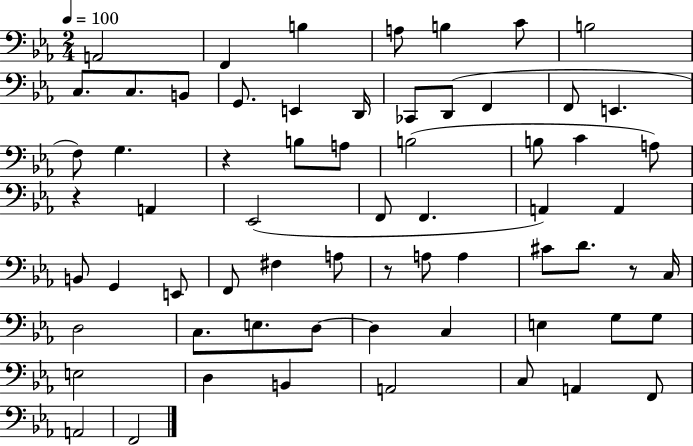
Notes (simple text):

A2/h F2/q B3/q A3/e B3/q C4/e B3/h C3/e. C3/e. B2/e G2/e. E2/q D2/s Cb2/e D2/e F2/q F2/e E2/q. F3/e G3/q. R/q B3/e A3/e B3/h B3/e C4/q A3/e R/q A2/q Eb2/h F2/e F2/q. A2/q A2/q B2/e G2/q E2/e F2/e F#3/q A3/e R/e A3/e A3/q C#4/e D4/e. R/e C3/s D3/h C3/e. E3/e. D3/e D3/q C3/q E3/q G3/e G3/e E3/h D3/q B2/q A2/h C3/e A2/q F2/e A2/h F2/h